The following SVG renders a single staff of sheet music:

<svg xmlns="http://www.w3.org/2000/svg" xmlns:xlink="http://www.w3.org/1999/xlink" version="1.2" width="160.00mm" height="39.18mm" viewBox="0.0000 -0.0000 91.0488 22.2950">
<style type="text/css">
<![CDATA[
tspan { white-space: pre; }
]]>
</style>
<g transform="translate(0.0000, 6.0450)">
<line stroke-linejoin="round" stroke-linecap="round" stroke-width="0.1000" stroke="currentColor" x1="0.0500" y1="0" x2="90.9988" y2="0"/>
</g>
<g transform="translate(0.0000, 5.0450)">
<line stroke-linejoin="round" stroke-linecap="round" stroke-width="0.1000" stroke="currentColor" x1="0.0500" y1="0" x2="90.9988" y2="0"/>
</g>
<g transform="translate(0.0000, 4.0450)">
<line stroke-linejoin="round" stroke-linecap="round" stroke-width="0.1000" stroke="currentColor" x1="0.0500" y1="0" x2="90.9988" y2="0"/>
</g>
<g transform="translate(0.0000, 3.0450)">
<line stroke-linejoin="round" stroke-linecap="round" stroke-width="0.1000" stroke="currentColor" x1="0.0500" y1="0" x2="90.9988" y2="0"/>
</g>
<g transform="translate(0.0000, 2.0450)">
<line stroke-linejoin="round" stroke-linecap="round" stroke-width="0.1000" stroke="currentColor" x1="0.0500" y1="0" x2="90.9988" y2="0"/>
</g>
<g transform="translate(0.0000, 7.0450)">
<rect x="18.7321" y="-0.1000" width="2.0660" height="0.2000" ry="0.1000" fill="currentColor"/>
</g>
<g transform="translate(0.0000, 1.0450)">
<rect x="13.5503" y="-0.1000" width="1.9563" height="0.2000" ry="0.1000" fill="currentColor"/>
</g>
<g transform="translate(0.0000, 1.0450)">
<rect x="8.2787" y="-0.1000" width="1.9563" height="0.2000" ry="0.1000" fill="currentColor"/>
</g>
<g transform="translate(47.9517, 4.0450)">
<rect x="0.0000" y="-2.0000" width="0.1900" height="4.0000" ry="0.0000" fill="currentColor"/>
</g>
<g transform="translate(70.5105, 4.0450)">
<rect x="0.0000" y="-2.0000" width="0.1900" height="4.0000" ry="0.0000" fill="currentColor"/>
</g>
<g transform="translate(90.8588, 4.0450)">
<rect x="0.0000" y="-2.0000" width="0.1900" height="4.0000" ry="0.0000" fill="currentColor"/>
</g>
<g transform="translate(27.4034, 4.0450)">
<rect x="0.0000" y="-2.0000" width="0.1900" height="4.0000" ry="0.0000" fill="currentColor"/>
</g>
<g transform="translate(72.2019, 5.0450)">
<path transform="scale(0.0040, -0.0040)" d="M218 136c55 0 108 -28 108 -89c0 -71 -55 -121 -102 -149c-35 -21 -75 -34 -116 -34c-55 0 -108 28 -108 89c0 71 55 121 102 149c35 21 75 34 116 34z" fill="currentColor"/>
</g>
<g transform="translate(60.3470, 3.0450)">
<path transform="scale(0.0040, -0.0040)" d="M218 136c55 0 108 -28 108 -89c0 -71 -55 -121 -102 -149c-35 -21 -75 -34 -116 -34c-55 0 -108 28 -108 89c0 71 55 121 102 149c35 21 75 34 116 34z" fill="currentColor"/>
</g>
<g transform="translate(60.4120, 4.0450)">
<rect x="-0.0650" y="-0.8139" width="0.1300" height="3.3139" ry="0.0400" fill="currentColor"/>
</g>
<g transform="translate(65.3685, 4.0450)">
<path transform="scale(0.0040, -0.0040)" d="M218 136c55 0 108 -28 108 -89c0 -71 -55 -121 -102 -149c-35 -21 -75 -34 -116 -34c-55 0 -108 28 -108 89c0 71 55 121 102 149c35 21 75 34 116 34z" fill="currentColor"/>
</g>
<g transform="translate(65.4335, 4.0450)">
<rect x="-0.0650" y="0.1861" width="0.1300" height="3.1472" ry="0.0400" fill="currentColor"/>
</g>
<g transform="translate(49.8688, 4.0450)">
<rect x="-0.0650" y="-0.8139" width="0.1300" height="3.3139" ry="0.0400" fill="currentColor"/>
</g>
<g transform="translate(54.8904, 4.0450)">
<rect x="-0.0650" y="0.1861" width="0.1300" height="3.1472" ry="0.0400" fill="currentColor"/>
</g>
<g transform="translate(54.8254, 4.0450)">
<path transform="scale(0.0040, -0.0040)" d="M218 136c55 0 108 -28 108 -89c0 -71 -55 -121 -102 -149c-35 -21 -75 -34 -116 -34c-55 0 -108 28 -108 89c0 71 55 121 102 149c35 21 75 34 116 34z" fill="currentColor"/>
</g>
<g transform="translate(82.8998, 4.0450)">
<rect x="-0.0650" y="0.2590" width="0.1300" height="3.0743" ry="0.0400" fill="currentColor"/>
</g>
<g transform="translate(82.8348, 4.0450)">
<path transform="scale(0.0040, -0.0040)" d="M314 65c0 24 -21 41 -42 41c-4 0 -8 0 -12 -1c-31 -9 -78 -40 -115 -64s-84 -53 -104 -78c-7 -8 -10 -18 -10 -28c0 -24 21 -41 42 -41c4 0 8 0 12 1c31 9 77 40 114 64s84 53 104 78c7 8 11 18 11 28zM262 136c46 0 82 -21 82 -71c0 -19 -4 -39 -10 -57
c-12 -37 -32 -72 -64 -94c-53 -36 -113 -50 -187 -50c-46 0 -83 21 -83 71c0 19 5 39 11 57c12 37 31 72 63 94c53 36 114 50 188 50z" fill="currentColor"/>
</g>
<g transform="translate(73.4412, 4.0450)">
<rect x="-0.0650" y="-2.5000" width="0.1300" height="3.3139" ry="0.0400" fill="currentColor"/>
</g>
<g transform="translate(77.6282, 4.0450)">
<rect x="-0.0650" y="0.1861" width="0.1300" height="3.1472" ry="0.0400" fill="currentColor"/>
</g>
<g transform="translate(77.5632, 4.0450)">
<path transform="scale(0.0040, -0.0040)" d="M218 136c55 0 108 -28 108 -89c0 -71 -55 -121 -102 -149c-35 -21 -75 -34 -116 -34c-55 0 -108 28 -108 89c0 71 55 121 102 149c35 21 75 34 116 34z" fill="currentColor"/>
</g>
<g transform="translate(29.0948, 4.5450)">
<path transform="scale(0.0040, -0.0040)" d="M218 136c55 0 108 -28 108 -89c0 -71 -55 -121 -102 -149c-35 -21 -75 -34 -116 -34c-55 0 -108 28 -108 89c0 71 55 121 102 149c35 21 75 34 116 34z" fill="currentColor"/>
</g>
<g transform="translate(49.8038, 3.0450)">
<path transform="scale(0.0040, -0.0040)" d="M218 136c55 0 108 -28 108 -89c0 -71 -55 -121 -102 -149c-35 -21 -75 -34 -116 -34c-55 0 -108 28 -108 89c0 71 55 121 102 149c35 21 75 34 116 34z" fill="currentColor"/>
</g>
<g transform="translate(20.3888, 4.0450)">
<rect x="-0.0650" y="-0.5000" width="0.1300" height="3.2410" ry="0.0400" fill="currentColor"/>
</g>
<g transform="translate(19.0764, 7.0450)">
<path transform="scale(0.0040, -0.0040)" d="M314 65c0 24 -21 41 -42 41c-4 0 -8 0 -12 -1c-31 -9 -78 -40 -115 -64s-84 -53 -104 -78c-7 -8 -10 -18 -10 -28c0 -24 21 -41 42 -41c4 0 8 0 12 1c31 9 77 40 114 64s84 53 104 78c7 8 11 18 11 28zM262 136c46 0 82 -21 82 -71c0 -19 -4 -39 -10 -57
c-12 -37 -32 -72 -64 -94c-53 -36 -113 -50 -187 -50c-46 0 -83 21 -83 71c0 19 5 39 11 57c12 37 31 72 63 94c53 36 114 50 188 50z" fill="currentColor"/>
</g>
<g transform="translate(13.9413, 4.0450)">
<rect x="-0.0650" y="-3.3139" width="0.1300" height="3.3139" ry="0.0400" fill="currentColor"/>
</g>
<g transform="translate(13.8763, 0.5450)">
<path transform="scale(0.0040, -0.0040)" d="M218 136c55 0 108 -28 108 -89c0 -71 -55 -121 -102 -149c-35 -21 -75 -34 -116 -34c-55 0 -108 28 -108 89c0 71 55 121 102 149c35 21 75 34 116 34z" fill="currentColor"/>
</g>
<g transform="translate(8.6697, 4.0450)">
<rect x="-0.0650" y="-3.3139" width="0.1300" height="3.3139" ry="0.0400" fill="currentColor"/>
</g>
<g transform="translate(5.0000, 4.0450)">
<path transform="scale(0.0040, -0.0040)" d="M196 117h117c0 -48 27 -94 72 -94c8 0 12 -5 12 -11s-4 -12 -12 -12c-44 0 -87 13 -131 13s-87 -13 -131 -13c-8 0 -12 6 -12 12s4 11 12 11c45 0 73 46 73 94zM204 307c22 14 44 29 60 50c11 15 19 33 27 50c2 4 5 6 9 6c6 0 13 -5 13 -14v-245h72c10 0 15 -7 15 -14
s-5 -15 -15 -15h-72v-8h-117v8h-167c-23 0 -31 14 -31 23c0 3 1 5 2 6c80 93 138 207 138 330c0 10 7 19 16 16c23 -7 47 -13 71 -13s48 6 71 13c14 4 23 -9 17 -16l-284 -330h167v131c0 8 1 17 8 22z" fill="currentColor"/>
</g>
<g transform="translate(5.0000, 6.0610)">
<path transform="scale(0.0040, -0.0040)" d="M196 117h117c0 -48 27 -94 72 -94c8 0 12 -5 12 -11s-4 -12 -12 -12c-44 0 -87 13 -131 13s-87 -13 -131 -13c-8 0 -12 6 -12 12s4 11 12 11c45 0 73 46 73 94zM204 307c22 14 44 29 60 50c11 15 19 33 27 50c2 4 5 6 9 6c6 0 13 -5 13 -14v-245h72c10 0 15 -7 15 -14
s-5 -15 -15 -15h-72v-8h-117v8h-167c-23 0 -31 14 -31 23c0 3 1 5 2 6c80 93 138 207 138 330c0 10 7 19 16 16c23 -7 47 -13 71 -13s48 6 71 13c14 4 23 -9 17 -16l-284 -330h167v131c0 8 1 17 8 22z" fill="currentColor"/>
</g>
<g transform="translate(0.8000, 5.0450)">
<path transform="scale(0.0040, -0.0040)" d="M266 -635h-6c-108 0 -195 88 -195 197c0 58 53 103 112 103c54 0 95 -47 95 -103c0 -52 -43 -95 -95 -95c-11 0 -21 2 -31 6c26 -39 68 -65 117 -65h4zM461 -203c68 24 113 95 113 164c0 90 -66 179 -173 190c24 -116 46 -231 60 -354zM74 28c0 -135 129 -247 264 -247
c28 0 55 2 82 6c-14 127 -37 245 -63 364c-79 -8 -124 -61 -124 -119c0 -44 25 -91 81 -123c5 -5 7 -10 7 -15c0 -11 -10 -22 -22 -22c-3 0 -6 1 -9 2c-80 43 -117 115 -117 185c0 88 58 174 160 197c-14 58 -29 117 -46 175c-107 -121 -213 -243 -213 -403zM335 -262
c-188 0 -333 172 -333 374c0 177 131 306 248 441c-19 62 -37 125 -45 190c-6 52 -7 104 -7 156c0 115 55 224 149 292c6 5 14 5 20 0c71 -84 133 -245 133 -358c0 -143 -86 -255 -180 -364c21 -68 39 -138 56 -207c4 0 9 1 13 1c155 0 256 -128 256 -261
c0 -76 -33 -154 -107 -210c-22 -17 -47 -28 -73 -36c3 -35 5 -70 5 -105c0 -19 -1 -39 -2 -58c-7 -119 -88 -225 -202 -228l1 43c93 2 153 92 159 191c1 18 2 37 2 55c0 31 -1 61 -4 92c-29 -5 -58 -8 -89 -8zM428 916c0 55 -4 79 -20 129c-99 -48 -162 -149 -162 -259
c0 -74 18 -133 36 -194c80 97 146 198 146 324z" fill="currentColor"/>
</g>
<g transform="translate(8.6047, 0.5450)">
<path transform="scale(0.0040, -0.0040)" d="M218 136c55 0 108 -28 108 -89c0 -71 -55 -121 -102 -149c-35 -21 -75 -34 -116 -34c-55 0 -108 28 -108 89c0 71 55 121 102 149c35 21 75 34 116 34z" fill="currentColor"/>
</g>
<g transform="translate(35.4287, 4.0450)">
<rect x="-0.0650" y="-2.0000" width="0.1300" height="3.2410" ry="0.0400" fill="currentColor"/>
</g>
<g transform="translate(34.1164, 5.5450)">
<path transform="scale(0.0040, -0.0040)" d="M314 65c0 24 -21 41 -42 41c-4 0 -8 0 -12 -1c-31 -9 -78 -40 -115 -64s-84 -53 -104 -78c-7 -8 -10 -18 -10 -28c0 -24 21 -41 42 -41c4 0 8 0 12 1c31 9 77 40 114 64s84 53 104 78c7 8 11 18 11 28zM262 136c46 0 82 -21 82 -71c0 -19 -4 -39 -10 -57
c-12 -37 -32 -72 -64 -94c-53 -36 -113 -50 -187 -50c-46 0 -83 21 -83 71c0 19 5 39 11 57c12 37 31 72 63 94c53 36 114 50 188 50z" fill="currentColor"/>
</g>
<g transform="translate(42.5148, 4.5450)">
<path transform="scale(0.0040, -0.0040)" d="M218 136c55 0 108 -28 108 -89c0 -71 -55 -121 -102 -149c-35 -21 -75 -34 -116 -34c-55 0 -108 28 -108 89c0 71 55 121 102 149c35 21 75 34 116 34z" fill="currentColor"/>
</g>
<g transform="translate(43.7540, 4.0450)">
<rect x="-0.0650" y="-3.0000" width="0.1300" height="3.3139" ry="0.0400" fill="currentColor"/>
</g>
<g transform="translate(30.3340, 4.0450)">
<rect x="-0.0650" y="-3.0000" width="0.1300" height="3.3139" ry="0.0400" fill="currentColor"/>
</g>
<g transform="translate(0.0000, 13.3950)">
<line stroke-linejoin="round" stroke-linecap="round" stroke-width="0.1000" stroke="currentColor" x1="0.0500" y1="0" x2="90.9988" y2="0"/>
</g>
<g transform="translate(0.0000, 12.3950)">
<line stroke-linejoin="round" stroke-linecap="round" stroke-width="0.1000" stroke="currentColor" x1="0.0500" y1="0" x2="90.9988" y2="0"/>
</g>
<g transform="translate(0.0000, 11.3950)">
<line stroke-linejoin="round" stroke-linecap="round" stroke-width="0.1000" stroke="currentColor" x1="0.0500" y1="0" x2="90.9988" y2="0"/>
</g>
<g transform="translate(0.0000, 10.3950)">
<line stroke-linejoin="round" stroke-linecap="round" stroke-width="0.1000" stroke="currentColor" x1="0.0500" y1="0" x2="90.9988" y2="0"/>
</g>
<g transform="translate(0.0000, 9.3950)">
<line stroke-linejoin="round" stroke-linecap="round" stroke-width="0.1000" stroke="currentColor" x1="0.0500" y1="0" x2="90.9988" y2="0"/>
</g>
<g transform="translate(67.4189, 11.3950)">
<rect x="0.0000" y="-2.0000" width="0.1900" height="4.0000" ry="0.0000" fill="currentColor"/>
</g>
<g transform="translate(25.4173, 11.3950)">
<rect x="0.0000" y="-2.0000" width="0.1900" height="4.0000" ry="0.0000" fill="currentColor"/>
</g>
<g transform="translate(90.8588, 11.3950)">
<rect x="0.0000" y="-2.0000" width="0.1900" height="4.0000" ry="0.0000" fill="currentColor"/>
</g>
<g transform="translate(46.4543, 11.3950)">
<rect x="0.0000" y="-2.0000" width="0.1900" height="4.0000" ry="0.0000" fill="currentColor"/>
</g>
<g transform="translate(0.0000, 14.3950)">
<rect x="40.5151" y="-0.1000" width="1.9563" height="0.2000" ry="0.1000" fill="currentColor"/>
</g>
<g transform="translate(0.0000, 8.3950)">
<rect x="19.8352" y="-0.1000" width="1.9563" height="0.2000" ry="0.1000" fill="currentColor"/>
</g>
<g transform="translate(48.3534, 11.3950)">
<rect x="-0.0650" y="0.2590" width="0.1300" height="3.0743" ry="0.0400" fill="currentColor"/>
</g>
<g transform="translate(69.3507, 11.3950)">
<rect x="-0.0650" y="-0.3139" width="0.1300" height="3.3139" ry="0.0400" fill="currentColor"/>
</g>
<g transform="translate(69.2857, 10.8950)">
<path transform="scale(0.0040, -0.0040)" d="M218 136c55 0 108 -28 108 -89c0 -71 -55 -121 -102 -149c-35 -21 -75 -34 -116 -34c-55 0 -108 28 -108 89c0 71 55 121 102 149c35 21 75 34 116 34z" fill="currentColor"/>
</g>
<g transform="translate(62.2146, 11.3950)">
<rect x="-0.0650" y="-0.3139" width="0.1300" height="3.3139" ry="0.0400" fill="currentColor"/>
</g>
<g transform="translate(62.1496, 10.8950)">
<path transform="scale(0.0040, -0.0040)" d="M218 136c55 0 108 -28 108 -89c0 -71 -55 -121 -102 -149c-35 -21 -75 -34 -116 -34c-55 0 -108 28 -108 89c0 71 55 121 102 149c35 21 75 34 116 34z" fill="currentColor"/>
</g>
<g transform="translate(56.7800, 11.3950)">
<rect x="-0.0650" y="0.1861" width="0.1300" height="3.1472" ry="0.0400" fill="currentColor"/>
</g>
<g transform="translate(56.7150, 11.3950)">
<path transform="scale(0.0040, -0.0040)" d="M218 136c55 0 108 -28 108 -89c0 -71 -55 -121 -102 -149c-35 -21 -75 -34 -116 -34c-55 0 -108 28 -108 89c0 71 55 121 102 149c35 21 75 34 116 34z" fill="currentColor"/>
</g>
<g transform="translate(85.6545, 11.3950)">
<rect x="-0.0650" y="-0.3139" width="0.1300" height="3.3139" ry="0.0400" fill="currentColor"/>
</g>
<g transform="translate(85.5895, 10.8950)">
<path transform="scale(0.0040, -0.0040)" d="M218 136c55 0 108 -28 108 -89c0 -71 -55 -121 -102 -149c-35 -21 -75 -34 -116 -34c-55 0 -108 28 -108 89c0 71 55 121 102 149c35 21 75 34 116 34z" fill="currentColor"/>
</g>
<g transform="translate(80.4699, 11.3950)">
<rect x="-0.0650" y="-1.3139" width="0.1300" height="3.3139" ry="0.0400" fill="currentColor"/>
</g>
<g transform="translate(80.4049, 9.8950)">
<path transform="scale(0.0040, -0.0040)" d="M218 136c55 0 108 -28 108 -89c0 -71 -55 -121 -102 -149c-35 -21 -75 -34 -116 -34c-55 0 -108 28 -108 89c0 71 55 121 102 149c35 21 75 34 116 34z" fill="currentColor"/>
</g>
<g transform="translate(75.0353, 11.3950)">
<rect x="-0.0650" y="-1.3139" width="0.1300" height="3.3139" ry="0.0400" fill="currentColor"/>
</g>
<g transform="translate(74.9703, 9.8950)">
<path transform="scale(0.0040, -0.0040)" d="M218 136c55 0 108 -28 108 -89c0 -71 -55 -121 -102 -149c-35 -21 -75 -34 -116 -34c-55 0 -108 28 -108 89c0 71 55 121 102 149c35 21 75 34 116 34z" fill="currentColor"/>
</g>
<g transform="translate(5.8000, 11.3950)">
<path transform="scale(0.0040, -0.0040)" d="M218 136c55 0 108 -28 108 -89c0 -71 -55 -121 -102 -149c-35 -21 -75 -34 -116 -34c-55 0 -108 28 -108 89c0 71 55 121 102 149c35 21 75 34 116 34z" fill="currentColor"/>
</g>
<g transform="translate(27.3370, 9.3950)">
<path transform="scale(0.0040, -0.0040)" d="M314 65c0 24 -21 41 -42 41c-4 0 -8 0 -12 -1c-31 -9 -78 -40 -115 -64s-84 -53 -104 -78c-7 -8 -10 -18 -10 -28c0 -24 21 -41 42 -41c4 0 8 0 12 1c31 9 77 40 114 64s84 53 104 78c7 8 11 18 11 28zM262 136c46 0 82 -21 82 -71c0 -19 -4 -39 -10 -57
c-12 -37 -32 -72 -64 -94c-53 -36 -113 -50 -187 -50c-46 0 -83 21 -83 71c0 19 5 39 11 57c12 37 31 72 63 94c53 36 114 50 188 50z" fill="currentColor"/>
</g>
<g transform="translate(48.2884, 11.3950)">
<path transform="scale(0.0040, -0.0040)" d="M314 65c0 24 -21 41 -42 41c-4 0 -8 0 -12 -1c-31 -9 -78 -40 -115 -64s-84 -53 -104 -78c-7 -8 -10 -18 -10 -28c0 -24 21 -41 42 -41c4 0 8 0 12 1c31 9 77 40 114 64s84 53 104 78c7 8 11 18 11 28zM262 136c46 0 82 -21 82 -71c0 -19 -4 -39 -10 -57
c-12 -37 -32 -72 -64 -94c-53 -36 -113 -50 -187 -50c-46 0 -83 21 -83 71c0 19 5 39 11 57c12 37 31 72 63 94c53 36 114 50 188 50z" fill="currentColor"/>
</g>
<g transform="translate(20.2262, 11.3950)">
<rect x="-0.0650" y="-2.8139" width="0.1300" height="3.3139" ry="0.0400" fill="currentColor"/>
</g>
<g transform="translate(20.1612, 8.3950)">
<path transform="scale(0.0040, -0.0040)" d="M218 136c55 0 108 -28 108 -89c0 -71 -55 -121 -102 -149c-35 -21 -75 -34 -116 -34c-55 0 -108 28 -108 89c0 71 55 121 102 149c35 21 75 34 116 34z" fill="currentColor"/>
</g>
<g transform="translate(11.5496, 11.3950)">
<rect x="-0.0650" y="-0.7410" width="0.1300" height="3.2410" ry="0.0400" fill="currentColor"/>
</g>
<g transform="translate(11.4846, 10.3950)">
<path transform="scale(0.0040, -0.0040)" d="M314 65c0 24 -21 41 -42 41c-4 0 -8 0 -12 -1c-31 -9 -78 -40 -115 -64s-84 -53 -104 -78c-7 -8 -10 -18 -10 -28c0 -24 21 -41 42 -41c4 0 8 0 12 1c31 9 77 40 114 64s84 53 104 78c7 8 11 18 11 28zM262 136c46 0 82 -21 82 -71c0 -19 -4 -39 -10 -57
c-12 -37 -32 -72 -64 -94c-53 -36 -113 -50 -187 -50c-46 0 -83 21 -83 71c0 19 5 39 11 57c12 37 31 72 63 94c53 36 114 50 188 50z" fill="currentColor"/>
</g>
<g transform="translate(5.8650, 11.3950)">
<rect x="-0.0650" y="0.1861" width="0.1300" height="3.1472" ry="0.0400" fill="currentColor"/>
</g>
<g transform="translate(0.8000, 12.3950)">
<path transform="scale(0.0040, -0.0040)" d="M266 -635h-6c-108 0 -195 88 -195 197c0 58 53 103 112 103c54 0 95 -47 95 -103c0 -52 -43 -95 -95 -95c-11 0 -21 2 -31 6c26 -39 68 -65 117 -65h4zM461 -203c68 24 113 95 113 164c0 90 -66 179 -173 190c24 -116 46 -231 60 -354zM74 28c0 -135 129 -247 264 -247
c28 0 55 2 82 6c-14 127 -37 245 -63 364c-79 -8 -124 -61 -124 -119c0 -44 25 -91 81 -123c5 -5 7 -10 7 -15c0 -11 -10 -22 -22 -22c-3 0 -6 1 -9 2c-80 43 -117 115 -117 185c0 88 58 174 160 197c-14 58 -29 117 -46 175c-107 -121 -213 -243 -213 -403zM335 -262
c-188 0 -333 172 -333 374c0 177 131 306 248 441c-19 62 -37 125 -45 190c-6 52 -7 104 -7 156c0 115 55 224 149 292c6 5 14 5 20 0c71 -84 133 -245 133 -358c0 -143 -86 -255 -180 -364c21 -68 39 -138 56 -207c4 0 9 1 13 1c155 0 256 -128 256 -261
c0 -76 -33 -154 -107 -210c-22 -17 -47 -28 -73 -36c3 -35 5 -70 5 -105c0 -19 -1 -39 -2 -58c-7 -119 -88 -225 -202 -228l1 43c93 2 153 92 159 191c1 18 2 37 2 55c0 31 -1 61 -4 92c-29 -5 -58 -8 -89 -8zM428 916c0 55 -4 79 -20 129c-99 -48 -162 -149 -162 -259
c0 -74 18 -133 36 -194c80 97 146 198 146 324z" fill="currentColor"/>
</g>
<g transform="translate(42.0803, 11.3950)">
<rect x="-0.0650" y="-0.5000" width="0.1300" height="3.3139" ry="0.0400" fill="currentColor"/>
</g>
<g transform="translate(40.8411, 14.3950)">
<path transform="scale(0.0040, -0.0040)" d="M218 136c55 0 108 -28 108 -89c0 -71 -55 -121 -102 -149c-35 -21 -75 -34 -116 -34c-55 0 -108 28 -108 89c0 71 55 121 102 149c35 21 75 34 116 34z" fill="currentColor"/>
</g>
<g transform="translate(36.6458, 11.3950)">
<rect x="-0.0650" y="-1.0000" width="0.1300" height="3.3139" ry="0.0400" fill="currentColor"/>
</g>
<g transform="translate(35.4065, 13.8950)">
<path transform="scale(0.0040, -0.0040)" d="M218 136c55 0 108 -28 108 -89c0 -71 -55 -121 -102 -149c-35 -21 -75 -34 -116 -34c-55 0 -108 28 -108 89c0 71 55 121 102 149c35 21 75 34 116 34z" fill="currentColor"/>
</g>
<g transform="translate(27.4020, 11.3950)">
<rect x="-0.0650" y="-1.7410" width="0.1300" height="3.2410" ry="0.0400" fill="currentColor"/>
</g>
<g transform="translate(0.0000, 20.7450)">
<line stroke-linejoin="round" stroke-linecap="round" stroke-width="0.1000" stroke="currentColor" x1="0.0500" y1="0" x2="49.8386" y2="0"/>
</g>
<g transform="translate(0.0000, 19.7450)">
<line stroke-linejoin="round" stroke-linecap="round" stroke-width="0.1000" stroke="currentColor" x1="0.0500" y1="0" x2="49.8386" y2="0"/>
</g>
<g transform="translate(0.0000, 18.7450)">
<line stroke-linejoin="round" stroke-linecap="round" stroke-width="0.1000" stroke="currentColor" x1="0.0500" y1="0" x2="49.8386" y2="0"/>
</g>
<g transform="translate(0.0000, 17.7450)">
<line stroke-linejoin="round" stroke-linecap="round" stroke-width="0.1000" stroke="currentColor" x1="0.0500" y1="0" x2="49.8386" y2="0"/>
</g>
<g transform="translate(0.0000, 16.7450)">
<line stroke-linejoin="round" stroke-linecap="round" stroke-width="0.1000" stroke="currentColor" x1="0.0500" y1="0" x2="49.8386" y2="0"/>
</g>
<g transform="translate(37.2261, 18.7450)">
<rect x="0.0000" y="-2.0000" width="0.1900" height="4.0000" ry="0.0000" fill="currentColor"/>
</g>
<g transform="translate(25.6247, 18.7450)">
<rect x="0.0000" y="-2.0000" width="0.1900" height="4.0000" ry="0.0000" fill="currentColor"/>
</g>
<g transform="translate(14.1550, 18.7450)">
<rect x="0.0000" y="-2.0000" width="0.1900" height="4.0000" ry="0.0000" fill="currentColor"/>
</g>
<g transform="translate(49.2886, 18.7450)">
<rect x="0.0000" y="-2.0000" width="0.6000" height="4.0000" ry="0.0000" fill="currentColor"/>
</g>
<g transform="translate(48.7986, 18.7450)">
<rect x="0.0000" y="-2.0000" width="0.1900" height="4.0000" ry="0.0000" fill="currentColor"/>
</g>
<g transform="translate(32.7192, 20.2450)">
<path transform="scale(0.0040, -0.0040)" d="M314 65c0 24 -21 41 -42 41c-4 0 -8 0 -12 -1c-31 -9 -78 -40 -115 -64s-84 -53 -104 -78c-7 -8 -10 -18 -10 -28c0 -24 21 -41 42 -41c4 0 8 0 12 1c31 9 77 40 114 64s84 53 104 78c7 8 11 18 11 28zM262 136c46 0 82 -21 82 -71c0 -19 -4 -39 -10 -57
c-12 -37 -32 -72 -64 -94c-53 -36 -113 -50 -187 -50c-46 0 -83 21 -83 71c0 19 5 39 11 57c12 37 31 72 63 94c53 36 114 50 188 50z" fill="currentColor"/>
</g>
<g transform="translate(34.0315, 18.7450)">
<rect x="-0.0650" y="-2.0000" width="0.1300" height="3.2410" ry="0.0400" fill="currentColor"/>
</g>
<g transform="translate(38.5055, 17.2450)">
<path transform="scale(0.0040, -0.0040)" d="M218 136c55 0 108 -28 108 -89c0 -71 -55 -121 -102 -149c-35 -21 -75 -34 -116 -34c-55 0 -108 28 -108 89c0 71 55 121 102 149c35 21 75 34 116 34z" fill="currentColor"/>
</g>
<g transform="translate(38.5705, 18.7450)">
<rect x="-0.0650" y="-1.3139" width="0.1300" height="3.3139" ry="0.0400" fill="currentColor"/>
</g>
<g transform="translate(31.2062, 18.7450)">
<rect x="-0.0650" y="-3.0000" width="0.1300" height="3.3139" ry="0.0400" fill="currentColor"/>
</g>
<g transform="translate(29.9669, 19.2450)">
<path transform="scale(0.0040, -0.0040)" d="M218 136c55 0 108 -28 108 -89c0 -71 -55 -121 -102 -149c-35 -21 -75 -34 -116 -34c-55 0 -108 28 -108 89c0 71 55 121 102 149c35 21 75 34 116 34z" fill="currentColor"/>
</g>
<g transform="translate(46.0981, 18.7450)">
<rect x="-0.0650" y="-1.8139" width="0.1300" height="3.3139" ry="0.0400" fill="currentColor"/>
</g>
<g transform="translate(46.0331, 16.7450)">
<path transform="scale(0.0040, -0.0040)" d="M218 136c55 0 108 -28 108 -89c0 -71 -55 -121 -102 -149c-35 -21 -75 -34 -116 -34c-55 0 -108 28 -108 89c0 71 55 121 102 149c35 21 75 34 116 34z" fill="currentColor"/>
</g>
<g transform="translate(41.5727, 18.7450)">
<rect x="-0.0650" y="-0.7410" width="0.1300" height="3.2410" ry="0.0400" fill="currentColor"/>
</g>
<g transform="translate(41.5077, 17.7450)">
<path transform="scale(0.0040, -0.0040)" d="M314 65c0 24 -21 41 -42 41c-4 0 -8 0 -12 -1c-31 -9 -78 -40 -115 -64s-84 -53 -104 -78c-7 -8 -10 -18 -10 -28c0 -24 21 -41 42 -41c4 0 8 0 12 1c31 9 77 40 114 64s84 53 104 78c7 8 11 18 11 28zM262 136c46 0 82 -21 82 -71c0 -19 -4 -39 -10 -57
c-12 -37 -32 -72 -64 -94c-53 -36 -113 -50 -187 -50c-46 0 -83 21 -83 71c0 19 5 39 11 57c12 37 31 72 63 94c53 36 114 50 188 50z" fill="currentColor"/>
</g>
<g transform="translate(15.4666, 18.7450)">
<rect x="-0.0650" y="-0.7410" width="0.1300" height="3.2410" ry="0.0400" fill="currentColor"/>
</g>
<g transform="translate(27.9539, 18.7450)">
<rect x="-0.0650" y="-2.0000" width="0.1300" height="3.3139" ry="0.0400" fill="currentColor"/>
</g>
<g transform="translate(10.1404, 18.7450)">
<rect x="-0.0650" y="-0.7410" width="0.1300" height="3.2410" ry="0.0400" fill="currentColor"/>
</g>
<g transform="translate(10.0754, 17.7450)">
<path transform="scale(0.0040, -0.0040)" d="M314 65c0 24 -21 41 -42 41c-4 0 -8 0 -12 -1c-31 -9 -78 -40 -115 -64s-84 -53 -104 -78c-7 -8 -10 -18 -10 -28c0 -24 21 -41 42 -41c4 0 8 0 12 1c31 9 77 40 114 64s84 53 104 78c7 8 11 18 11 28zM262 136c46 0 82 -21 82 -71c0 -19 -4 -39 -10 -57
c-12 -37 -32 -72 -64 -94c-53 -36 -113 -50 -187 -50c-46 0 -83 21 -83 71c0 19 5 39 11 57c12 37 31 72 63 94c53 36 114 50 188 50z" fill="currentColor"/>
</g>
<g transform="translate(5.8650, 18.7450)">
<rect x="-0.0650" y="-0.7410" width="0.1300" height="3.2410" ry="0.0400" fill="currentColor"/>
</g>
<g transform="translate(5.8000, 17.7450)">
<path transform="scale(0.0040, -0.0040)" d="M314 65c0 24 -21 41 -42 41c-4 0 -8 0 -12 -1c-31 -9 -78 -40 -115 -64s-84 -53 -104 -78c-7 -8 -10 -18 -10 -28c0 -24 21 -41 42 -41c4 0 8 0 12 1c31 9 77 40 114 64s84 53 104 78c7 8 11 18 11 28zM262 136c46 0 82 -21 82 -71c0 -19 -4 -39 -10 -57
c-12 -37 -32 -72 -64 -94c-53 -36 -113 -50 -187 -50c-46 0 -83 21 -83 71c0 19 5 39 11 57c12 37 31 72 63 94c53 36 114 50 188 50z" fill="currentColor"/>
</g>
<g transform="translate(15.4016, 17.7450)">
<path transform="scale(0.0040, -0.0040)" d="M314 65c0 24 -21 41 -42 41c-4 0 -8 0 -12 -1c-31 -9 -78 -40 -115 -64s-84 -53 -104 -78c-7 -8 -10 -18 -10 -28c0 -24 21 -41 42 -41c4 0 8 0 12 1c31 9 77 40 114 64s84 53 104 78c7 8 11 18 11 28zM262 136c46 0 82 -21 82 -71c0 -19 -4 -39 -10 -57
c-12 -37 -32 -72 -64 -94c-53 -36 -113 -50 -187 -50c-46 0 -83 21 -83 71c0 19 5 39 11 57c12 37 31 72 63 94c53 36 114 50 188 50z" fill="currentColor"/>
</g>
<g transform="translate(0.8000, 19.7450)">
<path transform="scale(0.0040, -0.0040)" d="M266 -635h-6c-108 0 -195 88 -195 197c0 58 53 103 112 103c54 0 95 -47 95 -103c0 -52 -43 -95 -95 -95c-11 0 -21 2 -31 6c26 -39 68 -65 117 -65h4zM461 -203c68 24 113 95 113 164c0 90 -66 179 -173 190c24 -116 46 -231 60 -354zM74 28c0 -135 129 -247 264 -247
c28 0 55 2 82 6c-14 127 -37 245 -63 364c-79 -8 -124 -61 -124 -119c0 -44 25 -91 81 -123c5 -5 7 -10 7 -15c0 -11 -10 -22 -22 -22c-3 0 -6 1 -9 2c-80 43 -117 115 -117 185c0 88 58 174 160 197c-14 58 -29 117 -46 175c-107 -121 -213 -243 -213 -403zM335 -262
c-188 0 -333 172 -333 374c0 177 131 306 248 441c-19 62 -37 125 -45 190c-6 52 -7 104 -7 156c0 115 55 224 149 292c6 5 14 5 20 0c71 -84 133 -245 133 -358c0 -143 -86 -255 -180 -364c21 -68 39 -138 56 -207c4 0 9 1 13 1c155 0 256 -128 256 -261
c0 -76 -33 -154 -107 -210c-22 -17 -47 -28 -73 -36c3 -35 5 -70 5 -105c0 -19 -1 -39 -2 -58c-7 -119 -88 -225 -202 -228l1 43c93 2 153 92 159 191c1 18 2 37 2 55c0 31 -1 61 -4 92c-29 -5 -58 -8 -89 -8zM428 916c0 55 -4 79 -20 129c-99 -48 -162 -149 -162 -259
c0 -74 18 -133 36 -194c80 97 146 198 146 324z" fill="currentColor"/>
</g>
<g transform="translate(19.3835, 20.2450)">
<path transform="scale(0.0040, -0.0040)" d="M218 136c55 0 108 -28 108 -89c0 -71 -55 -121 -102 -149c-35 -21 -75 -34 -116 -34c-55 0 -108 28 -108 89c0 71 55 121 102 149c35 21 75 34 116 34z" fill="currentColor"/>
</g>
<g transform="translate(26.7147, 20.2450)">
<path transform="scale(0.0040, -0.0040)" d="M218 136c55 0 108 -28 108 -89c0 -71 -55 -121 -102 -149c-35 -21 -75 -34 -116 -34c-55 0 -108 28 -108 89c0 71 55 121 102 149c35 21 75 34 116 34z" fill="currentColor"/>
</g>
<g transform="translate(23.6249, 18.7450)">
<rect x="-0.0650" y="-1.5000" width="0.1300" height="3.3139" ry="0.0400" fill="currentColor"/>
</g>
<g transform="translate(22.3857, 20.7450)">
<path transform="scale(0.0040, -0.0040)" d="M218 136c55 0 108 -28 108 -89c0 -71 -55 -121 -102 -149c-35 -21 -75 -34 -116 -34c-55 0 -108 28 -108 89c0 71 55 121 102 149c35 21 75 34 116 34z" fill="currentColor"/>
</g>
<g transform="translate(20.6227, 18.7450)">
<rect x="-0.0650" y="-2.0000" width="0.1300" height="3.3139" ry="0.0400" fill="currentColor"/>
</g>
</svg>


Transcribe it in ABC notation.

X:1
T:
M:4/4
L:1/8
K:C
b2 b2 C4 | A2 F4 A2 | d2 B2 d2 B2 | G2 B2 B4 |
B2 d4 a2 | f4 D2 C2 | B4 B2 c2 | c2 e2 e2 c2 |
d4 d4 | d4 F2 E2 | F2 A2 F4 | e2 d4 f2 |]